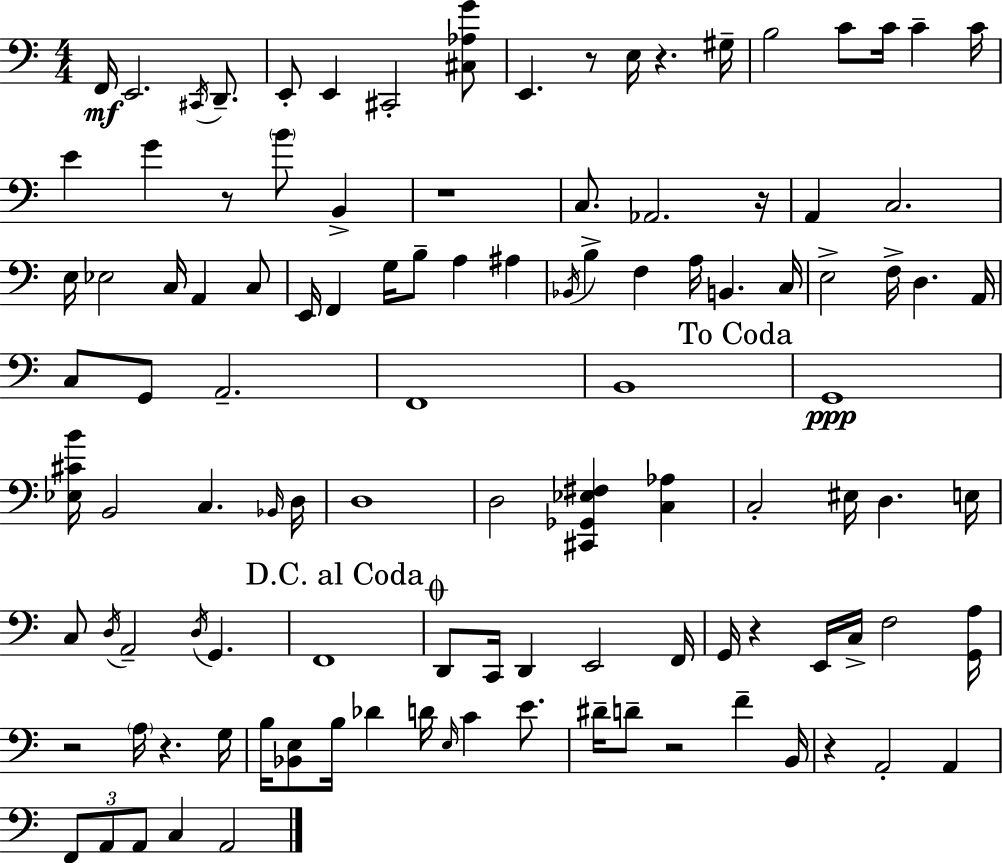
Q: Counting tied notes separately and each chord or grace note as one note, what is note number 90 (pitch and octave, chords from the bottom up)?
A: E4